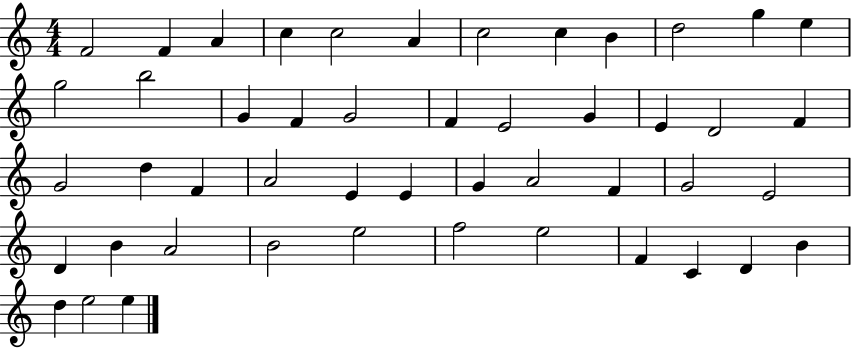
F4/h F4/q A4/q C5/q C5/h A4/q C5/h C5/q B4/q D5/h G5/q E5/q G5/h B5/h G4/q F4/q G4/h F4/q E4/h G4/q E4/q D4/h F4/q G4/h D5/q F4/q A4/h E4/q E4/q G4/q A4/h F4/q G4/h E4/h D4/q B4/q A4/h B4/h E5/h F5/h E5/h F4/q C4/q D4/q B4/q D5/q E5/h E5/q